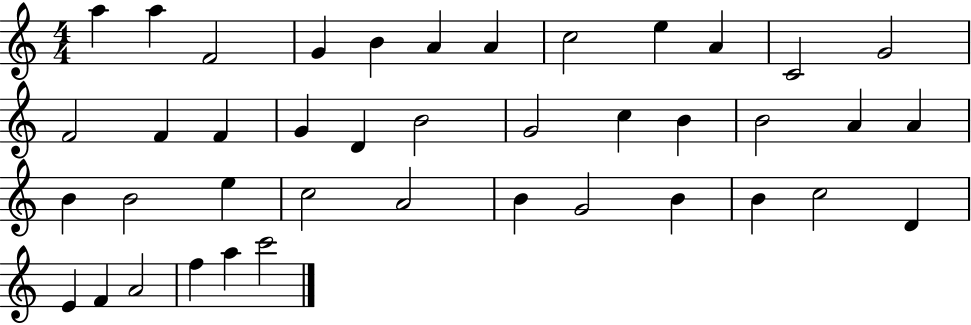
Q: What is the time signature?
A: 4/4